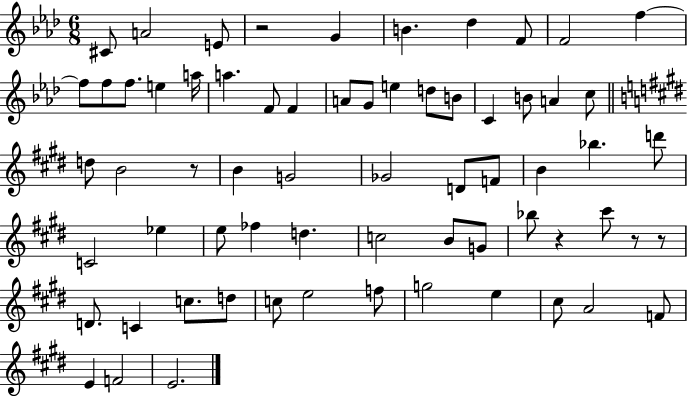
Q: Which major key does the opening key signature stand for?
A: Ab major